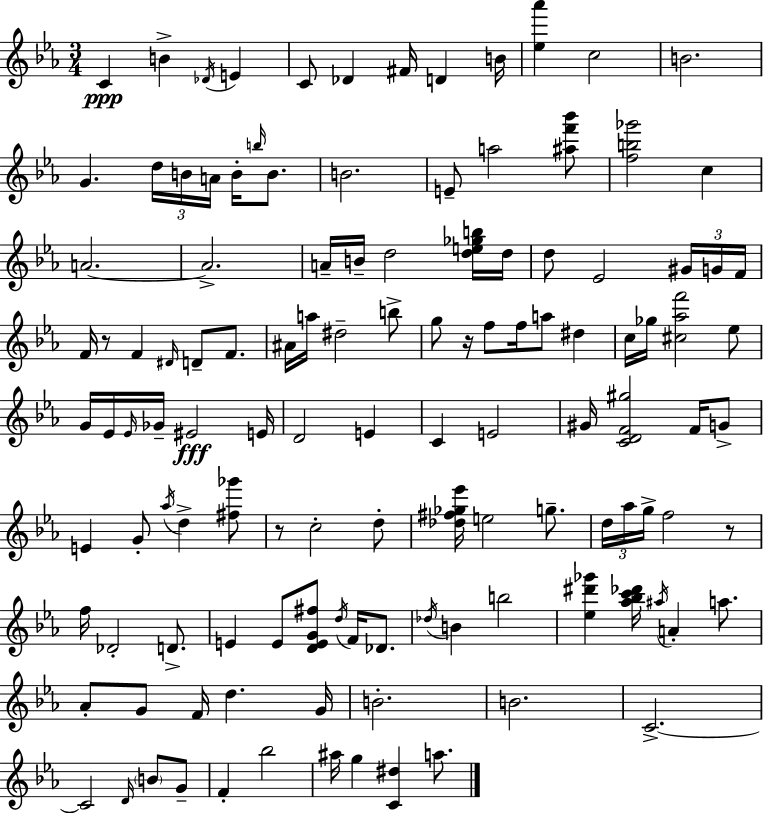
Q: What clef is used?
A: treble